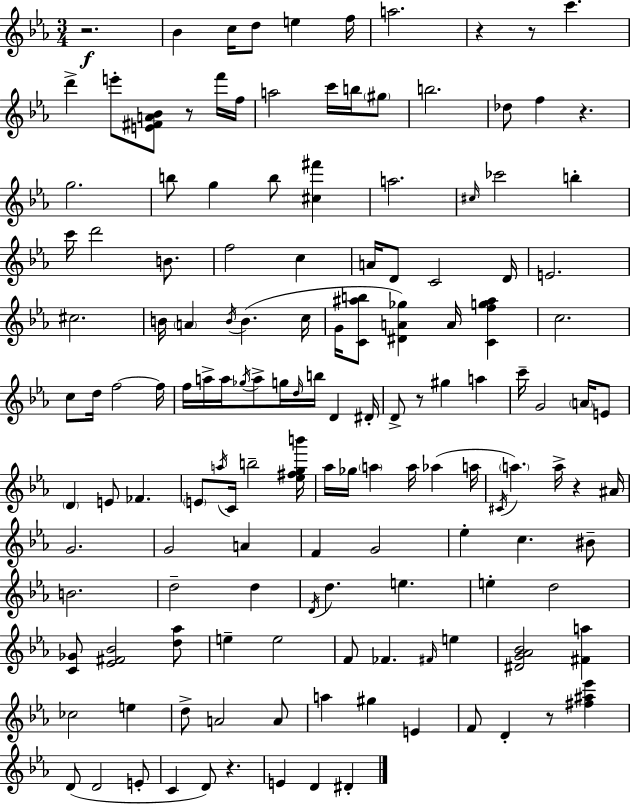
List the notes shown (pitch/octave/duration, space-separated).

R/h. Bb4/q C5/s D5/e E5/q F5/s A5/h. R/q R/e C6/q. D6/q E6/e [E4,F#4,A4,Bb4]/e R/e F6/s F5/s A5/h C6/s B5/s G#5/e B5/h. Db5/e F5/q R/q. G5/h. B5/e G5/q B5/e [C#5,F#6]/q A5/h. {C#5/s} Cb6/h B5/q C6/s D6/h B4/e. F5/h C5/q A4/s D4/e C4/h D4/s E4/h. C#5/h. B4/s A4/q {B4/s} B4/q. C5/s G4/s [C4,A#5,B5]/e [D#4,A4,Gb5]/q A4/s [C4,F5,G5,A#5]/q C5/h. C5/e D5/s F5/h F5/s F5/s A5/s A5/s {Gb5/s} A5/e G5/s {D5/s} B5/s D4/q D#4/s D4/e R/e G#5/q A5/q C6/s G4/h A4/s E4/e D4/q E4/e Fb4/q. E4/e {A5/s} C4/s B5/h [Eb5,F#5,G5,B6]/s Ab5/s Gb5/s A5/q A5/s Ab5/q A5/s {C#4/s} A5/q. A5/s R/q A#4/s G4/h. G4/h A4/q F4/q G4/h Eb5/q C5/q. B#4/e B4/h. D5/h D5/q {D4/s} D5/q. E5/q. E5/q D5/h [C4,Gb4]/e [Eb4,F#4,Bb4]/h [D5,Ab5]/e E5/q E5/h F4/e Fb4/q. {F#4/s} E5/q [D#4,G4,Ab4,Bb4]/h [F#4,A5]/q Cb5/h E5/q D5/e A4/h A4/e A5/q G#5/q E4/q F4/e D4/q R/e [F#5,A#5,Eb6]/q D4/e D4/h E4/e C4/q D4/e R/q. E4/q D4/q D#4/q